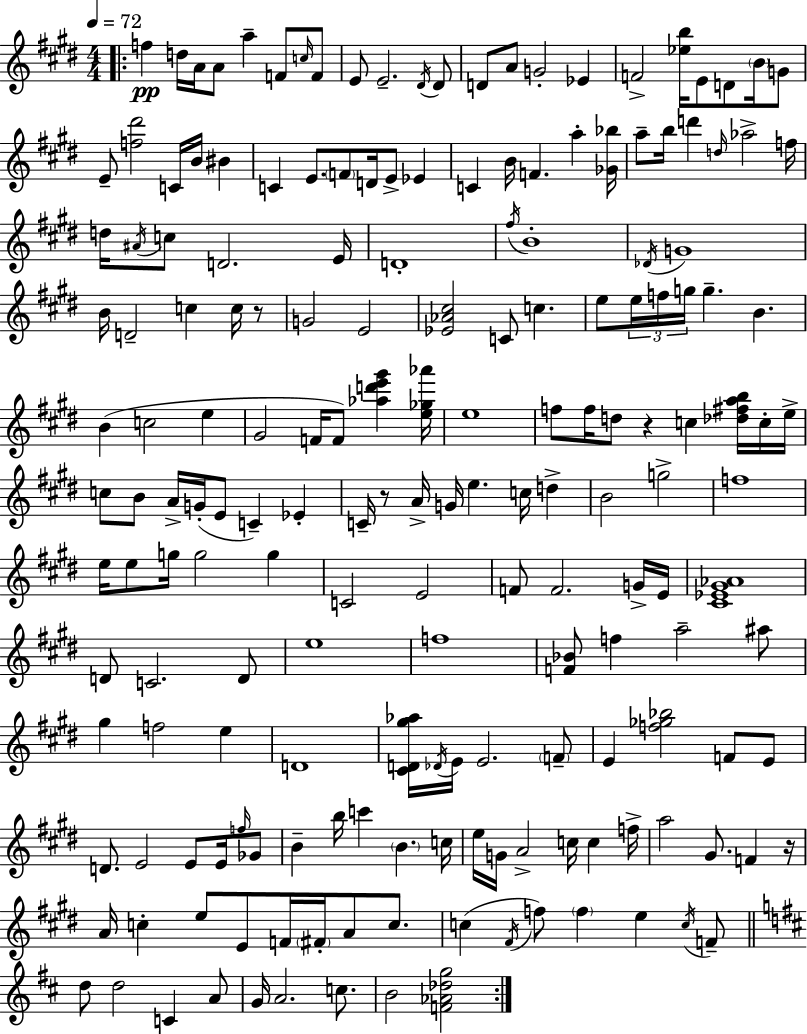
F5/q D5/s A4/s A4/e A5/q F4/e {C5/s} F4/e E4/e E4/h. {D#4/s} D#4/e D4/e A4/e G4/h Eb4/q F4/h [Eb5,B5]/s E4/e D4/e B4/s G4/e E4/e [F5,D#6]/h C4/s B4/s B#4/q C4/q E4/e. F4/e D4/s E4/e Eb4/q C4/q B4/s F4/q. A5/q [Gb4,Bb5]/s A5/e B5/s D6/q {D5/s} Ab5/h F5/s D5/s {A#4/s} C5/e D4/h. E4/s D4/w {F#5/s} B4/w {Db4/s} G4/w B4/s D4/h C5/q C5/s R/e G4/h E4/h [Eb4,Ab4,C#5]/h C4/e C5/q. E5/e 3(E5/s F5/s G5/s) G5/q. B4/q. B4/q C5/h E5/q G#4/h F4/s F4/e [Ab5,D6,E6,G#6]/q [E5,Gb5,Ab6]/s E5/w F5/e F5/s D5/e R/q C5/q [Db5,F#5,A5,B5]/s C5/s E5/s C5/e B4/e A4/s G4/s E4/e C4/q Eb4/q C4/s R/e A4/s G4/s E5/q. C5/s D5/q B4/h G5/h F5/w E5/s E5/e G5/s G5/h G5/q C4/h E4/h F4/e F4/h. G4/s E4/s [C#4,Eb4,G#4,Ab4]/w D4/e C4/h. D4/e E5/w F5/w [F4,Bb4]/e F5/q A5/h A#5/e G#5/q F5/h E5/q D4/w [C#4,D4,G#5,Ab5]/s {Db4/s} E4/s E4/h. F4/e E4/q [F5,Gb5,Bb5]/h F4/e E4/e D4/e. E4/h E4/e E4/s {F5/s} Gb4/e B4/q B5/s C6/q B4/q. C5/s E5/s G4/s A4/h C5/s C5/q F5/s A5/h G#4/e. F4/q R/s A4/s C5/q E5/e E4/e F4/s F#4/s A4/e C5/e. C5/q {F#4/s} F5/e F5/q E5/q {C5/s} F4/e D5/e D5/h C4/q A4/e G4/s A4/h. C5/e. B4/h [F4,Ab4,Db5,G5]/h